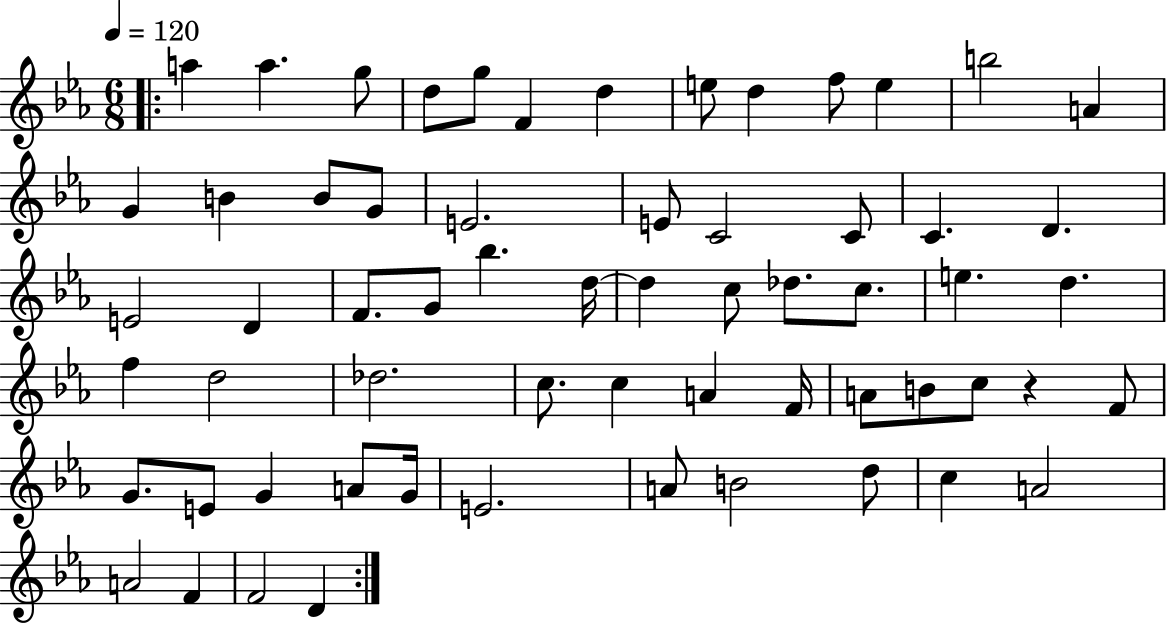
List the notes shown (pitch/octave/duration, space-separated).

A5/q A5/q. G5/e D5/e G5/e F4/q D5/q E5/e D5/q F5/e E5/q B5/h A4/q G4/q B4/q B4/e G4/e E4/h. E4/e C4/h C4/e C4/q. D4/q. E4/h D4/q F4/e. G4/e Bb5/q. D5/s D5/q C5/e Db5/e. C5/e. E5/q. D5/q. F5/q D5/h Db5/h. C5/e. C5/q A4/q F4/s A4/e B4/e C5/e R/q F4/e G4/e. E4/e G4/q A4/e G4/s E4/h. A4/e B4/h D5/e C5/q A4/h A4/h F4/q F4/h D4/q